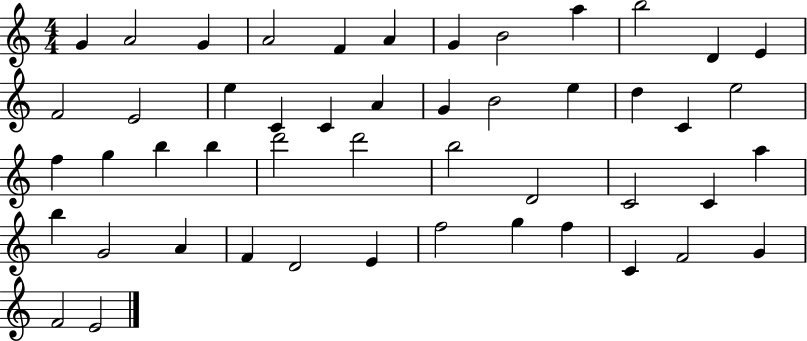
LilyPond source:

{
  \clef treble
  \numericTimeSignature
  \time 4/4
  \key c \major
  g'4 a'2 g'4 | a'2 f'4 a'4 | g'4 b'2 a''4 | b''2 d'4 e'4 | \break f'2 e'2 | e''4 c'4 c'4 a'4 | g'4 b'2 e''4 | d''4 c'4 e''2 | \break f''4 g''4 b''4 b''4 | d'''2 d'''2 | b''2 d'2 | c'2 c'4 a''4 | \break b''4 g'2 a'4 | f'4 d'2 e'4 | f''2 g''4 f''4 | c'4 f'2 g'4 | \break f'2 e'2 | \bar "|."
}